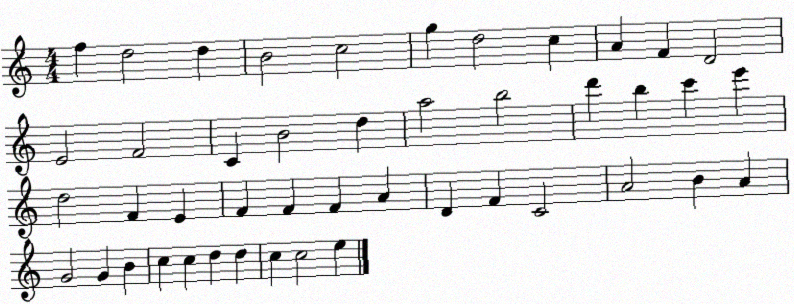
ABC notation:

X:1
T:
M:4/4
L:1/8
K:C
f2 d4 d2 | B4 c4 | g2 d4 c2 | A2 F2 D4 |
E4 F4 | C2 B4 d2 | a4 b4 | d'2 b2 c'2 e'2 |
d4 F2 E2 | F2 F2 F2 A2 | D2 F2 C4 | A4 B2 A2 |
G4 G2 B2 | c2 c2 d2 d2 | c2 c4 e2 |]